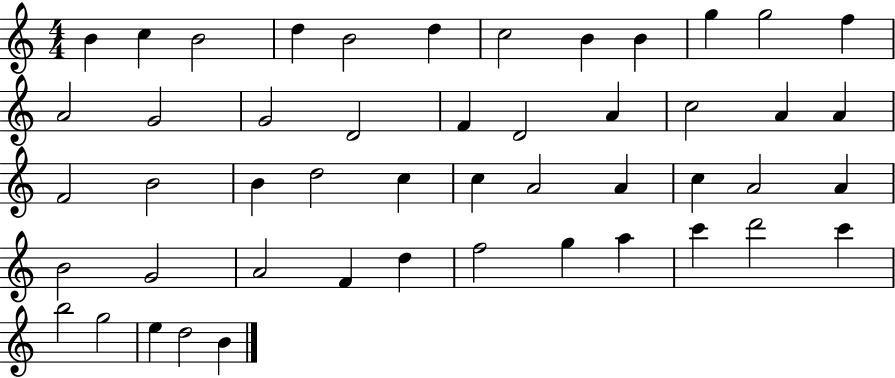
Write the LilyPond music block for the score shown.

{
  \clef treble
  \numericTimeSignature
  \time 4/4
  \key c \major
  b'4 c''4 b'2 | d''4 b'2 d''4 | c''2 b'4 b'4 | g''4 g''2 f''4 | \break a'2 g'2 | g'2 d'2 | f'4 d'2 a'4 | c''2 a'4 a'4 | \break f'2 b'2 | b'4 d''2 c''4 | c''4 a'2 a'4 | c''4 a'2 a'4 | \break b'2 g'2 | a'2 f'4 d''4 | f''2 g''4 a''4 | c'''4 d'''2 c'''4 | \break b''2 g''2 | e''4 d''2 b'4 | \bar "|."
}